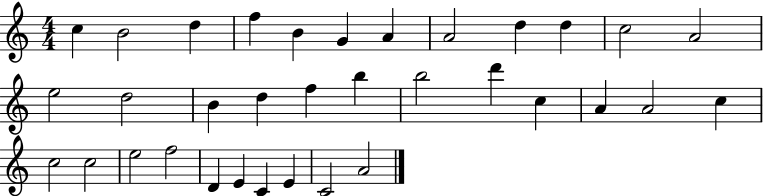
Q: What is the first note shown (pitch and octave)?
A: C5